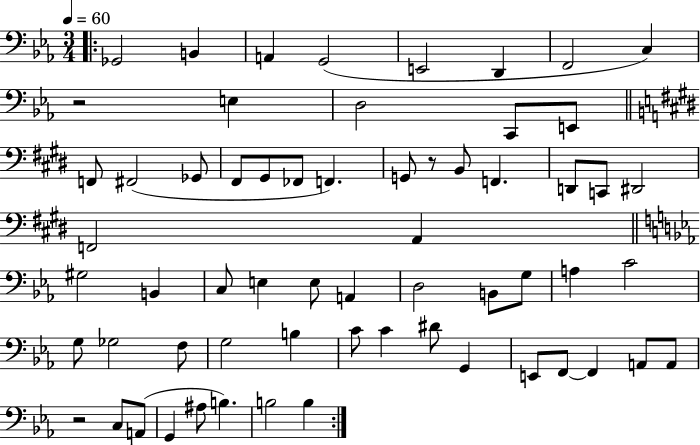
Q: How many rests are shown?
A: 3